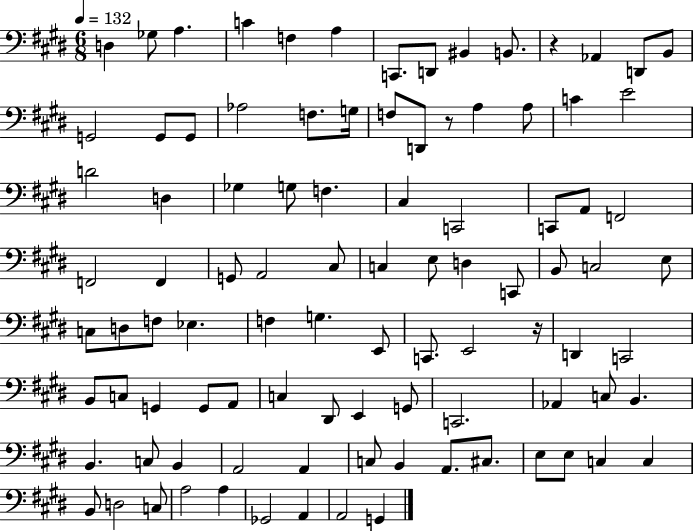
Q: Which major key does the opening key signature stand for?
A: E major